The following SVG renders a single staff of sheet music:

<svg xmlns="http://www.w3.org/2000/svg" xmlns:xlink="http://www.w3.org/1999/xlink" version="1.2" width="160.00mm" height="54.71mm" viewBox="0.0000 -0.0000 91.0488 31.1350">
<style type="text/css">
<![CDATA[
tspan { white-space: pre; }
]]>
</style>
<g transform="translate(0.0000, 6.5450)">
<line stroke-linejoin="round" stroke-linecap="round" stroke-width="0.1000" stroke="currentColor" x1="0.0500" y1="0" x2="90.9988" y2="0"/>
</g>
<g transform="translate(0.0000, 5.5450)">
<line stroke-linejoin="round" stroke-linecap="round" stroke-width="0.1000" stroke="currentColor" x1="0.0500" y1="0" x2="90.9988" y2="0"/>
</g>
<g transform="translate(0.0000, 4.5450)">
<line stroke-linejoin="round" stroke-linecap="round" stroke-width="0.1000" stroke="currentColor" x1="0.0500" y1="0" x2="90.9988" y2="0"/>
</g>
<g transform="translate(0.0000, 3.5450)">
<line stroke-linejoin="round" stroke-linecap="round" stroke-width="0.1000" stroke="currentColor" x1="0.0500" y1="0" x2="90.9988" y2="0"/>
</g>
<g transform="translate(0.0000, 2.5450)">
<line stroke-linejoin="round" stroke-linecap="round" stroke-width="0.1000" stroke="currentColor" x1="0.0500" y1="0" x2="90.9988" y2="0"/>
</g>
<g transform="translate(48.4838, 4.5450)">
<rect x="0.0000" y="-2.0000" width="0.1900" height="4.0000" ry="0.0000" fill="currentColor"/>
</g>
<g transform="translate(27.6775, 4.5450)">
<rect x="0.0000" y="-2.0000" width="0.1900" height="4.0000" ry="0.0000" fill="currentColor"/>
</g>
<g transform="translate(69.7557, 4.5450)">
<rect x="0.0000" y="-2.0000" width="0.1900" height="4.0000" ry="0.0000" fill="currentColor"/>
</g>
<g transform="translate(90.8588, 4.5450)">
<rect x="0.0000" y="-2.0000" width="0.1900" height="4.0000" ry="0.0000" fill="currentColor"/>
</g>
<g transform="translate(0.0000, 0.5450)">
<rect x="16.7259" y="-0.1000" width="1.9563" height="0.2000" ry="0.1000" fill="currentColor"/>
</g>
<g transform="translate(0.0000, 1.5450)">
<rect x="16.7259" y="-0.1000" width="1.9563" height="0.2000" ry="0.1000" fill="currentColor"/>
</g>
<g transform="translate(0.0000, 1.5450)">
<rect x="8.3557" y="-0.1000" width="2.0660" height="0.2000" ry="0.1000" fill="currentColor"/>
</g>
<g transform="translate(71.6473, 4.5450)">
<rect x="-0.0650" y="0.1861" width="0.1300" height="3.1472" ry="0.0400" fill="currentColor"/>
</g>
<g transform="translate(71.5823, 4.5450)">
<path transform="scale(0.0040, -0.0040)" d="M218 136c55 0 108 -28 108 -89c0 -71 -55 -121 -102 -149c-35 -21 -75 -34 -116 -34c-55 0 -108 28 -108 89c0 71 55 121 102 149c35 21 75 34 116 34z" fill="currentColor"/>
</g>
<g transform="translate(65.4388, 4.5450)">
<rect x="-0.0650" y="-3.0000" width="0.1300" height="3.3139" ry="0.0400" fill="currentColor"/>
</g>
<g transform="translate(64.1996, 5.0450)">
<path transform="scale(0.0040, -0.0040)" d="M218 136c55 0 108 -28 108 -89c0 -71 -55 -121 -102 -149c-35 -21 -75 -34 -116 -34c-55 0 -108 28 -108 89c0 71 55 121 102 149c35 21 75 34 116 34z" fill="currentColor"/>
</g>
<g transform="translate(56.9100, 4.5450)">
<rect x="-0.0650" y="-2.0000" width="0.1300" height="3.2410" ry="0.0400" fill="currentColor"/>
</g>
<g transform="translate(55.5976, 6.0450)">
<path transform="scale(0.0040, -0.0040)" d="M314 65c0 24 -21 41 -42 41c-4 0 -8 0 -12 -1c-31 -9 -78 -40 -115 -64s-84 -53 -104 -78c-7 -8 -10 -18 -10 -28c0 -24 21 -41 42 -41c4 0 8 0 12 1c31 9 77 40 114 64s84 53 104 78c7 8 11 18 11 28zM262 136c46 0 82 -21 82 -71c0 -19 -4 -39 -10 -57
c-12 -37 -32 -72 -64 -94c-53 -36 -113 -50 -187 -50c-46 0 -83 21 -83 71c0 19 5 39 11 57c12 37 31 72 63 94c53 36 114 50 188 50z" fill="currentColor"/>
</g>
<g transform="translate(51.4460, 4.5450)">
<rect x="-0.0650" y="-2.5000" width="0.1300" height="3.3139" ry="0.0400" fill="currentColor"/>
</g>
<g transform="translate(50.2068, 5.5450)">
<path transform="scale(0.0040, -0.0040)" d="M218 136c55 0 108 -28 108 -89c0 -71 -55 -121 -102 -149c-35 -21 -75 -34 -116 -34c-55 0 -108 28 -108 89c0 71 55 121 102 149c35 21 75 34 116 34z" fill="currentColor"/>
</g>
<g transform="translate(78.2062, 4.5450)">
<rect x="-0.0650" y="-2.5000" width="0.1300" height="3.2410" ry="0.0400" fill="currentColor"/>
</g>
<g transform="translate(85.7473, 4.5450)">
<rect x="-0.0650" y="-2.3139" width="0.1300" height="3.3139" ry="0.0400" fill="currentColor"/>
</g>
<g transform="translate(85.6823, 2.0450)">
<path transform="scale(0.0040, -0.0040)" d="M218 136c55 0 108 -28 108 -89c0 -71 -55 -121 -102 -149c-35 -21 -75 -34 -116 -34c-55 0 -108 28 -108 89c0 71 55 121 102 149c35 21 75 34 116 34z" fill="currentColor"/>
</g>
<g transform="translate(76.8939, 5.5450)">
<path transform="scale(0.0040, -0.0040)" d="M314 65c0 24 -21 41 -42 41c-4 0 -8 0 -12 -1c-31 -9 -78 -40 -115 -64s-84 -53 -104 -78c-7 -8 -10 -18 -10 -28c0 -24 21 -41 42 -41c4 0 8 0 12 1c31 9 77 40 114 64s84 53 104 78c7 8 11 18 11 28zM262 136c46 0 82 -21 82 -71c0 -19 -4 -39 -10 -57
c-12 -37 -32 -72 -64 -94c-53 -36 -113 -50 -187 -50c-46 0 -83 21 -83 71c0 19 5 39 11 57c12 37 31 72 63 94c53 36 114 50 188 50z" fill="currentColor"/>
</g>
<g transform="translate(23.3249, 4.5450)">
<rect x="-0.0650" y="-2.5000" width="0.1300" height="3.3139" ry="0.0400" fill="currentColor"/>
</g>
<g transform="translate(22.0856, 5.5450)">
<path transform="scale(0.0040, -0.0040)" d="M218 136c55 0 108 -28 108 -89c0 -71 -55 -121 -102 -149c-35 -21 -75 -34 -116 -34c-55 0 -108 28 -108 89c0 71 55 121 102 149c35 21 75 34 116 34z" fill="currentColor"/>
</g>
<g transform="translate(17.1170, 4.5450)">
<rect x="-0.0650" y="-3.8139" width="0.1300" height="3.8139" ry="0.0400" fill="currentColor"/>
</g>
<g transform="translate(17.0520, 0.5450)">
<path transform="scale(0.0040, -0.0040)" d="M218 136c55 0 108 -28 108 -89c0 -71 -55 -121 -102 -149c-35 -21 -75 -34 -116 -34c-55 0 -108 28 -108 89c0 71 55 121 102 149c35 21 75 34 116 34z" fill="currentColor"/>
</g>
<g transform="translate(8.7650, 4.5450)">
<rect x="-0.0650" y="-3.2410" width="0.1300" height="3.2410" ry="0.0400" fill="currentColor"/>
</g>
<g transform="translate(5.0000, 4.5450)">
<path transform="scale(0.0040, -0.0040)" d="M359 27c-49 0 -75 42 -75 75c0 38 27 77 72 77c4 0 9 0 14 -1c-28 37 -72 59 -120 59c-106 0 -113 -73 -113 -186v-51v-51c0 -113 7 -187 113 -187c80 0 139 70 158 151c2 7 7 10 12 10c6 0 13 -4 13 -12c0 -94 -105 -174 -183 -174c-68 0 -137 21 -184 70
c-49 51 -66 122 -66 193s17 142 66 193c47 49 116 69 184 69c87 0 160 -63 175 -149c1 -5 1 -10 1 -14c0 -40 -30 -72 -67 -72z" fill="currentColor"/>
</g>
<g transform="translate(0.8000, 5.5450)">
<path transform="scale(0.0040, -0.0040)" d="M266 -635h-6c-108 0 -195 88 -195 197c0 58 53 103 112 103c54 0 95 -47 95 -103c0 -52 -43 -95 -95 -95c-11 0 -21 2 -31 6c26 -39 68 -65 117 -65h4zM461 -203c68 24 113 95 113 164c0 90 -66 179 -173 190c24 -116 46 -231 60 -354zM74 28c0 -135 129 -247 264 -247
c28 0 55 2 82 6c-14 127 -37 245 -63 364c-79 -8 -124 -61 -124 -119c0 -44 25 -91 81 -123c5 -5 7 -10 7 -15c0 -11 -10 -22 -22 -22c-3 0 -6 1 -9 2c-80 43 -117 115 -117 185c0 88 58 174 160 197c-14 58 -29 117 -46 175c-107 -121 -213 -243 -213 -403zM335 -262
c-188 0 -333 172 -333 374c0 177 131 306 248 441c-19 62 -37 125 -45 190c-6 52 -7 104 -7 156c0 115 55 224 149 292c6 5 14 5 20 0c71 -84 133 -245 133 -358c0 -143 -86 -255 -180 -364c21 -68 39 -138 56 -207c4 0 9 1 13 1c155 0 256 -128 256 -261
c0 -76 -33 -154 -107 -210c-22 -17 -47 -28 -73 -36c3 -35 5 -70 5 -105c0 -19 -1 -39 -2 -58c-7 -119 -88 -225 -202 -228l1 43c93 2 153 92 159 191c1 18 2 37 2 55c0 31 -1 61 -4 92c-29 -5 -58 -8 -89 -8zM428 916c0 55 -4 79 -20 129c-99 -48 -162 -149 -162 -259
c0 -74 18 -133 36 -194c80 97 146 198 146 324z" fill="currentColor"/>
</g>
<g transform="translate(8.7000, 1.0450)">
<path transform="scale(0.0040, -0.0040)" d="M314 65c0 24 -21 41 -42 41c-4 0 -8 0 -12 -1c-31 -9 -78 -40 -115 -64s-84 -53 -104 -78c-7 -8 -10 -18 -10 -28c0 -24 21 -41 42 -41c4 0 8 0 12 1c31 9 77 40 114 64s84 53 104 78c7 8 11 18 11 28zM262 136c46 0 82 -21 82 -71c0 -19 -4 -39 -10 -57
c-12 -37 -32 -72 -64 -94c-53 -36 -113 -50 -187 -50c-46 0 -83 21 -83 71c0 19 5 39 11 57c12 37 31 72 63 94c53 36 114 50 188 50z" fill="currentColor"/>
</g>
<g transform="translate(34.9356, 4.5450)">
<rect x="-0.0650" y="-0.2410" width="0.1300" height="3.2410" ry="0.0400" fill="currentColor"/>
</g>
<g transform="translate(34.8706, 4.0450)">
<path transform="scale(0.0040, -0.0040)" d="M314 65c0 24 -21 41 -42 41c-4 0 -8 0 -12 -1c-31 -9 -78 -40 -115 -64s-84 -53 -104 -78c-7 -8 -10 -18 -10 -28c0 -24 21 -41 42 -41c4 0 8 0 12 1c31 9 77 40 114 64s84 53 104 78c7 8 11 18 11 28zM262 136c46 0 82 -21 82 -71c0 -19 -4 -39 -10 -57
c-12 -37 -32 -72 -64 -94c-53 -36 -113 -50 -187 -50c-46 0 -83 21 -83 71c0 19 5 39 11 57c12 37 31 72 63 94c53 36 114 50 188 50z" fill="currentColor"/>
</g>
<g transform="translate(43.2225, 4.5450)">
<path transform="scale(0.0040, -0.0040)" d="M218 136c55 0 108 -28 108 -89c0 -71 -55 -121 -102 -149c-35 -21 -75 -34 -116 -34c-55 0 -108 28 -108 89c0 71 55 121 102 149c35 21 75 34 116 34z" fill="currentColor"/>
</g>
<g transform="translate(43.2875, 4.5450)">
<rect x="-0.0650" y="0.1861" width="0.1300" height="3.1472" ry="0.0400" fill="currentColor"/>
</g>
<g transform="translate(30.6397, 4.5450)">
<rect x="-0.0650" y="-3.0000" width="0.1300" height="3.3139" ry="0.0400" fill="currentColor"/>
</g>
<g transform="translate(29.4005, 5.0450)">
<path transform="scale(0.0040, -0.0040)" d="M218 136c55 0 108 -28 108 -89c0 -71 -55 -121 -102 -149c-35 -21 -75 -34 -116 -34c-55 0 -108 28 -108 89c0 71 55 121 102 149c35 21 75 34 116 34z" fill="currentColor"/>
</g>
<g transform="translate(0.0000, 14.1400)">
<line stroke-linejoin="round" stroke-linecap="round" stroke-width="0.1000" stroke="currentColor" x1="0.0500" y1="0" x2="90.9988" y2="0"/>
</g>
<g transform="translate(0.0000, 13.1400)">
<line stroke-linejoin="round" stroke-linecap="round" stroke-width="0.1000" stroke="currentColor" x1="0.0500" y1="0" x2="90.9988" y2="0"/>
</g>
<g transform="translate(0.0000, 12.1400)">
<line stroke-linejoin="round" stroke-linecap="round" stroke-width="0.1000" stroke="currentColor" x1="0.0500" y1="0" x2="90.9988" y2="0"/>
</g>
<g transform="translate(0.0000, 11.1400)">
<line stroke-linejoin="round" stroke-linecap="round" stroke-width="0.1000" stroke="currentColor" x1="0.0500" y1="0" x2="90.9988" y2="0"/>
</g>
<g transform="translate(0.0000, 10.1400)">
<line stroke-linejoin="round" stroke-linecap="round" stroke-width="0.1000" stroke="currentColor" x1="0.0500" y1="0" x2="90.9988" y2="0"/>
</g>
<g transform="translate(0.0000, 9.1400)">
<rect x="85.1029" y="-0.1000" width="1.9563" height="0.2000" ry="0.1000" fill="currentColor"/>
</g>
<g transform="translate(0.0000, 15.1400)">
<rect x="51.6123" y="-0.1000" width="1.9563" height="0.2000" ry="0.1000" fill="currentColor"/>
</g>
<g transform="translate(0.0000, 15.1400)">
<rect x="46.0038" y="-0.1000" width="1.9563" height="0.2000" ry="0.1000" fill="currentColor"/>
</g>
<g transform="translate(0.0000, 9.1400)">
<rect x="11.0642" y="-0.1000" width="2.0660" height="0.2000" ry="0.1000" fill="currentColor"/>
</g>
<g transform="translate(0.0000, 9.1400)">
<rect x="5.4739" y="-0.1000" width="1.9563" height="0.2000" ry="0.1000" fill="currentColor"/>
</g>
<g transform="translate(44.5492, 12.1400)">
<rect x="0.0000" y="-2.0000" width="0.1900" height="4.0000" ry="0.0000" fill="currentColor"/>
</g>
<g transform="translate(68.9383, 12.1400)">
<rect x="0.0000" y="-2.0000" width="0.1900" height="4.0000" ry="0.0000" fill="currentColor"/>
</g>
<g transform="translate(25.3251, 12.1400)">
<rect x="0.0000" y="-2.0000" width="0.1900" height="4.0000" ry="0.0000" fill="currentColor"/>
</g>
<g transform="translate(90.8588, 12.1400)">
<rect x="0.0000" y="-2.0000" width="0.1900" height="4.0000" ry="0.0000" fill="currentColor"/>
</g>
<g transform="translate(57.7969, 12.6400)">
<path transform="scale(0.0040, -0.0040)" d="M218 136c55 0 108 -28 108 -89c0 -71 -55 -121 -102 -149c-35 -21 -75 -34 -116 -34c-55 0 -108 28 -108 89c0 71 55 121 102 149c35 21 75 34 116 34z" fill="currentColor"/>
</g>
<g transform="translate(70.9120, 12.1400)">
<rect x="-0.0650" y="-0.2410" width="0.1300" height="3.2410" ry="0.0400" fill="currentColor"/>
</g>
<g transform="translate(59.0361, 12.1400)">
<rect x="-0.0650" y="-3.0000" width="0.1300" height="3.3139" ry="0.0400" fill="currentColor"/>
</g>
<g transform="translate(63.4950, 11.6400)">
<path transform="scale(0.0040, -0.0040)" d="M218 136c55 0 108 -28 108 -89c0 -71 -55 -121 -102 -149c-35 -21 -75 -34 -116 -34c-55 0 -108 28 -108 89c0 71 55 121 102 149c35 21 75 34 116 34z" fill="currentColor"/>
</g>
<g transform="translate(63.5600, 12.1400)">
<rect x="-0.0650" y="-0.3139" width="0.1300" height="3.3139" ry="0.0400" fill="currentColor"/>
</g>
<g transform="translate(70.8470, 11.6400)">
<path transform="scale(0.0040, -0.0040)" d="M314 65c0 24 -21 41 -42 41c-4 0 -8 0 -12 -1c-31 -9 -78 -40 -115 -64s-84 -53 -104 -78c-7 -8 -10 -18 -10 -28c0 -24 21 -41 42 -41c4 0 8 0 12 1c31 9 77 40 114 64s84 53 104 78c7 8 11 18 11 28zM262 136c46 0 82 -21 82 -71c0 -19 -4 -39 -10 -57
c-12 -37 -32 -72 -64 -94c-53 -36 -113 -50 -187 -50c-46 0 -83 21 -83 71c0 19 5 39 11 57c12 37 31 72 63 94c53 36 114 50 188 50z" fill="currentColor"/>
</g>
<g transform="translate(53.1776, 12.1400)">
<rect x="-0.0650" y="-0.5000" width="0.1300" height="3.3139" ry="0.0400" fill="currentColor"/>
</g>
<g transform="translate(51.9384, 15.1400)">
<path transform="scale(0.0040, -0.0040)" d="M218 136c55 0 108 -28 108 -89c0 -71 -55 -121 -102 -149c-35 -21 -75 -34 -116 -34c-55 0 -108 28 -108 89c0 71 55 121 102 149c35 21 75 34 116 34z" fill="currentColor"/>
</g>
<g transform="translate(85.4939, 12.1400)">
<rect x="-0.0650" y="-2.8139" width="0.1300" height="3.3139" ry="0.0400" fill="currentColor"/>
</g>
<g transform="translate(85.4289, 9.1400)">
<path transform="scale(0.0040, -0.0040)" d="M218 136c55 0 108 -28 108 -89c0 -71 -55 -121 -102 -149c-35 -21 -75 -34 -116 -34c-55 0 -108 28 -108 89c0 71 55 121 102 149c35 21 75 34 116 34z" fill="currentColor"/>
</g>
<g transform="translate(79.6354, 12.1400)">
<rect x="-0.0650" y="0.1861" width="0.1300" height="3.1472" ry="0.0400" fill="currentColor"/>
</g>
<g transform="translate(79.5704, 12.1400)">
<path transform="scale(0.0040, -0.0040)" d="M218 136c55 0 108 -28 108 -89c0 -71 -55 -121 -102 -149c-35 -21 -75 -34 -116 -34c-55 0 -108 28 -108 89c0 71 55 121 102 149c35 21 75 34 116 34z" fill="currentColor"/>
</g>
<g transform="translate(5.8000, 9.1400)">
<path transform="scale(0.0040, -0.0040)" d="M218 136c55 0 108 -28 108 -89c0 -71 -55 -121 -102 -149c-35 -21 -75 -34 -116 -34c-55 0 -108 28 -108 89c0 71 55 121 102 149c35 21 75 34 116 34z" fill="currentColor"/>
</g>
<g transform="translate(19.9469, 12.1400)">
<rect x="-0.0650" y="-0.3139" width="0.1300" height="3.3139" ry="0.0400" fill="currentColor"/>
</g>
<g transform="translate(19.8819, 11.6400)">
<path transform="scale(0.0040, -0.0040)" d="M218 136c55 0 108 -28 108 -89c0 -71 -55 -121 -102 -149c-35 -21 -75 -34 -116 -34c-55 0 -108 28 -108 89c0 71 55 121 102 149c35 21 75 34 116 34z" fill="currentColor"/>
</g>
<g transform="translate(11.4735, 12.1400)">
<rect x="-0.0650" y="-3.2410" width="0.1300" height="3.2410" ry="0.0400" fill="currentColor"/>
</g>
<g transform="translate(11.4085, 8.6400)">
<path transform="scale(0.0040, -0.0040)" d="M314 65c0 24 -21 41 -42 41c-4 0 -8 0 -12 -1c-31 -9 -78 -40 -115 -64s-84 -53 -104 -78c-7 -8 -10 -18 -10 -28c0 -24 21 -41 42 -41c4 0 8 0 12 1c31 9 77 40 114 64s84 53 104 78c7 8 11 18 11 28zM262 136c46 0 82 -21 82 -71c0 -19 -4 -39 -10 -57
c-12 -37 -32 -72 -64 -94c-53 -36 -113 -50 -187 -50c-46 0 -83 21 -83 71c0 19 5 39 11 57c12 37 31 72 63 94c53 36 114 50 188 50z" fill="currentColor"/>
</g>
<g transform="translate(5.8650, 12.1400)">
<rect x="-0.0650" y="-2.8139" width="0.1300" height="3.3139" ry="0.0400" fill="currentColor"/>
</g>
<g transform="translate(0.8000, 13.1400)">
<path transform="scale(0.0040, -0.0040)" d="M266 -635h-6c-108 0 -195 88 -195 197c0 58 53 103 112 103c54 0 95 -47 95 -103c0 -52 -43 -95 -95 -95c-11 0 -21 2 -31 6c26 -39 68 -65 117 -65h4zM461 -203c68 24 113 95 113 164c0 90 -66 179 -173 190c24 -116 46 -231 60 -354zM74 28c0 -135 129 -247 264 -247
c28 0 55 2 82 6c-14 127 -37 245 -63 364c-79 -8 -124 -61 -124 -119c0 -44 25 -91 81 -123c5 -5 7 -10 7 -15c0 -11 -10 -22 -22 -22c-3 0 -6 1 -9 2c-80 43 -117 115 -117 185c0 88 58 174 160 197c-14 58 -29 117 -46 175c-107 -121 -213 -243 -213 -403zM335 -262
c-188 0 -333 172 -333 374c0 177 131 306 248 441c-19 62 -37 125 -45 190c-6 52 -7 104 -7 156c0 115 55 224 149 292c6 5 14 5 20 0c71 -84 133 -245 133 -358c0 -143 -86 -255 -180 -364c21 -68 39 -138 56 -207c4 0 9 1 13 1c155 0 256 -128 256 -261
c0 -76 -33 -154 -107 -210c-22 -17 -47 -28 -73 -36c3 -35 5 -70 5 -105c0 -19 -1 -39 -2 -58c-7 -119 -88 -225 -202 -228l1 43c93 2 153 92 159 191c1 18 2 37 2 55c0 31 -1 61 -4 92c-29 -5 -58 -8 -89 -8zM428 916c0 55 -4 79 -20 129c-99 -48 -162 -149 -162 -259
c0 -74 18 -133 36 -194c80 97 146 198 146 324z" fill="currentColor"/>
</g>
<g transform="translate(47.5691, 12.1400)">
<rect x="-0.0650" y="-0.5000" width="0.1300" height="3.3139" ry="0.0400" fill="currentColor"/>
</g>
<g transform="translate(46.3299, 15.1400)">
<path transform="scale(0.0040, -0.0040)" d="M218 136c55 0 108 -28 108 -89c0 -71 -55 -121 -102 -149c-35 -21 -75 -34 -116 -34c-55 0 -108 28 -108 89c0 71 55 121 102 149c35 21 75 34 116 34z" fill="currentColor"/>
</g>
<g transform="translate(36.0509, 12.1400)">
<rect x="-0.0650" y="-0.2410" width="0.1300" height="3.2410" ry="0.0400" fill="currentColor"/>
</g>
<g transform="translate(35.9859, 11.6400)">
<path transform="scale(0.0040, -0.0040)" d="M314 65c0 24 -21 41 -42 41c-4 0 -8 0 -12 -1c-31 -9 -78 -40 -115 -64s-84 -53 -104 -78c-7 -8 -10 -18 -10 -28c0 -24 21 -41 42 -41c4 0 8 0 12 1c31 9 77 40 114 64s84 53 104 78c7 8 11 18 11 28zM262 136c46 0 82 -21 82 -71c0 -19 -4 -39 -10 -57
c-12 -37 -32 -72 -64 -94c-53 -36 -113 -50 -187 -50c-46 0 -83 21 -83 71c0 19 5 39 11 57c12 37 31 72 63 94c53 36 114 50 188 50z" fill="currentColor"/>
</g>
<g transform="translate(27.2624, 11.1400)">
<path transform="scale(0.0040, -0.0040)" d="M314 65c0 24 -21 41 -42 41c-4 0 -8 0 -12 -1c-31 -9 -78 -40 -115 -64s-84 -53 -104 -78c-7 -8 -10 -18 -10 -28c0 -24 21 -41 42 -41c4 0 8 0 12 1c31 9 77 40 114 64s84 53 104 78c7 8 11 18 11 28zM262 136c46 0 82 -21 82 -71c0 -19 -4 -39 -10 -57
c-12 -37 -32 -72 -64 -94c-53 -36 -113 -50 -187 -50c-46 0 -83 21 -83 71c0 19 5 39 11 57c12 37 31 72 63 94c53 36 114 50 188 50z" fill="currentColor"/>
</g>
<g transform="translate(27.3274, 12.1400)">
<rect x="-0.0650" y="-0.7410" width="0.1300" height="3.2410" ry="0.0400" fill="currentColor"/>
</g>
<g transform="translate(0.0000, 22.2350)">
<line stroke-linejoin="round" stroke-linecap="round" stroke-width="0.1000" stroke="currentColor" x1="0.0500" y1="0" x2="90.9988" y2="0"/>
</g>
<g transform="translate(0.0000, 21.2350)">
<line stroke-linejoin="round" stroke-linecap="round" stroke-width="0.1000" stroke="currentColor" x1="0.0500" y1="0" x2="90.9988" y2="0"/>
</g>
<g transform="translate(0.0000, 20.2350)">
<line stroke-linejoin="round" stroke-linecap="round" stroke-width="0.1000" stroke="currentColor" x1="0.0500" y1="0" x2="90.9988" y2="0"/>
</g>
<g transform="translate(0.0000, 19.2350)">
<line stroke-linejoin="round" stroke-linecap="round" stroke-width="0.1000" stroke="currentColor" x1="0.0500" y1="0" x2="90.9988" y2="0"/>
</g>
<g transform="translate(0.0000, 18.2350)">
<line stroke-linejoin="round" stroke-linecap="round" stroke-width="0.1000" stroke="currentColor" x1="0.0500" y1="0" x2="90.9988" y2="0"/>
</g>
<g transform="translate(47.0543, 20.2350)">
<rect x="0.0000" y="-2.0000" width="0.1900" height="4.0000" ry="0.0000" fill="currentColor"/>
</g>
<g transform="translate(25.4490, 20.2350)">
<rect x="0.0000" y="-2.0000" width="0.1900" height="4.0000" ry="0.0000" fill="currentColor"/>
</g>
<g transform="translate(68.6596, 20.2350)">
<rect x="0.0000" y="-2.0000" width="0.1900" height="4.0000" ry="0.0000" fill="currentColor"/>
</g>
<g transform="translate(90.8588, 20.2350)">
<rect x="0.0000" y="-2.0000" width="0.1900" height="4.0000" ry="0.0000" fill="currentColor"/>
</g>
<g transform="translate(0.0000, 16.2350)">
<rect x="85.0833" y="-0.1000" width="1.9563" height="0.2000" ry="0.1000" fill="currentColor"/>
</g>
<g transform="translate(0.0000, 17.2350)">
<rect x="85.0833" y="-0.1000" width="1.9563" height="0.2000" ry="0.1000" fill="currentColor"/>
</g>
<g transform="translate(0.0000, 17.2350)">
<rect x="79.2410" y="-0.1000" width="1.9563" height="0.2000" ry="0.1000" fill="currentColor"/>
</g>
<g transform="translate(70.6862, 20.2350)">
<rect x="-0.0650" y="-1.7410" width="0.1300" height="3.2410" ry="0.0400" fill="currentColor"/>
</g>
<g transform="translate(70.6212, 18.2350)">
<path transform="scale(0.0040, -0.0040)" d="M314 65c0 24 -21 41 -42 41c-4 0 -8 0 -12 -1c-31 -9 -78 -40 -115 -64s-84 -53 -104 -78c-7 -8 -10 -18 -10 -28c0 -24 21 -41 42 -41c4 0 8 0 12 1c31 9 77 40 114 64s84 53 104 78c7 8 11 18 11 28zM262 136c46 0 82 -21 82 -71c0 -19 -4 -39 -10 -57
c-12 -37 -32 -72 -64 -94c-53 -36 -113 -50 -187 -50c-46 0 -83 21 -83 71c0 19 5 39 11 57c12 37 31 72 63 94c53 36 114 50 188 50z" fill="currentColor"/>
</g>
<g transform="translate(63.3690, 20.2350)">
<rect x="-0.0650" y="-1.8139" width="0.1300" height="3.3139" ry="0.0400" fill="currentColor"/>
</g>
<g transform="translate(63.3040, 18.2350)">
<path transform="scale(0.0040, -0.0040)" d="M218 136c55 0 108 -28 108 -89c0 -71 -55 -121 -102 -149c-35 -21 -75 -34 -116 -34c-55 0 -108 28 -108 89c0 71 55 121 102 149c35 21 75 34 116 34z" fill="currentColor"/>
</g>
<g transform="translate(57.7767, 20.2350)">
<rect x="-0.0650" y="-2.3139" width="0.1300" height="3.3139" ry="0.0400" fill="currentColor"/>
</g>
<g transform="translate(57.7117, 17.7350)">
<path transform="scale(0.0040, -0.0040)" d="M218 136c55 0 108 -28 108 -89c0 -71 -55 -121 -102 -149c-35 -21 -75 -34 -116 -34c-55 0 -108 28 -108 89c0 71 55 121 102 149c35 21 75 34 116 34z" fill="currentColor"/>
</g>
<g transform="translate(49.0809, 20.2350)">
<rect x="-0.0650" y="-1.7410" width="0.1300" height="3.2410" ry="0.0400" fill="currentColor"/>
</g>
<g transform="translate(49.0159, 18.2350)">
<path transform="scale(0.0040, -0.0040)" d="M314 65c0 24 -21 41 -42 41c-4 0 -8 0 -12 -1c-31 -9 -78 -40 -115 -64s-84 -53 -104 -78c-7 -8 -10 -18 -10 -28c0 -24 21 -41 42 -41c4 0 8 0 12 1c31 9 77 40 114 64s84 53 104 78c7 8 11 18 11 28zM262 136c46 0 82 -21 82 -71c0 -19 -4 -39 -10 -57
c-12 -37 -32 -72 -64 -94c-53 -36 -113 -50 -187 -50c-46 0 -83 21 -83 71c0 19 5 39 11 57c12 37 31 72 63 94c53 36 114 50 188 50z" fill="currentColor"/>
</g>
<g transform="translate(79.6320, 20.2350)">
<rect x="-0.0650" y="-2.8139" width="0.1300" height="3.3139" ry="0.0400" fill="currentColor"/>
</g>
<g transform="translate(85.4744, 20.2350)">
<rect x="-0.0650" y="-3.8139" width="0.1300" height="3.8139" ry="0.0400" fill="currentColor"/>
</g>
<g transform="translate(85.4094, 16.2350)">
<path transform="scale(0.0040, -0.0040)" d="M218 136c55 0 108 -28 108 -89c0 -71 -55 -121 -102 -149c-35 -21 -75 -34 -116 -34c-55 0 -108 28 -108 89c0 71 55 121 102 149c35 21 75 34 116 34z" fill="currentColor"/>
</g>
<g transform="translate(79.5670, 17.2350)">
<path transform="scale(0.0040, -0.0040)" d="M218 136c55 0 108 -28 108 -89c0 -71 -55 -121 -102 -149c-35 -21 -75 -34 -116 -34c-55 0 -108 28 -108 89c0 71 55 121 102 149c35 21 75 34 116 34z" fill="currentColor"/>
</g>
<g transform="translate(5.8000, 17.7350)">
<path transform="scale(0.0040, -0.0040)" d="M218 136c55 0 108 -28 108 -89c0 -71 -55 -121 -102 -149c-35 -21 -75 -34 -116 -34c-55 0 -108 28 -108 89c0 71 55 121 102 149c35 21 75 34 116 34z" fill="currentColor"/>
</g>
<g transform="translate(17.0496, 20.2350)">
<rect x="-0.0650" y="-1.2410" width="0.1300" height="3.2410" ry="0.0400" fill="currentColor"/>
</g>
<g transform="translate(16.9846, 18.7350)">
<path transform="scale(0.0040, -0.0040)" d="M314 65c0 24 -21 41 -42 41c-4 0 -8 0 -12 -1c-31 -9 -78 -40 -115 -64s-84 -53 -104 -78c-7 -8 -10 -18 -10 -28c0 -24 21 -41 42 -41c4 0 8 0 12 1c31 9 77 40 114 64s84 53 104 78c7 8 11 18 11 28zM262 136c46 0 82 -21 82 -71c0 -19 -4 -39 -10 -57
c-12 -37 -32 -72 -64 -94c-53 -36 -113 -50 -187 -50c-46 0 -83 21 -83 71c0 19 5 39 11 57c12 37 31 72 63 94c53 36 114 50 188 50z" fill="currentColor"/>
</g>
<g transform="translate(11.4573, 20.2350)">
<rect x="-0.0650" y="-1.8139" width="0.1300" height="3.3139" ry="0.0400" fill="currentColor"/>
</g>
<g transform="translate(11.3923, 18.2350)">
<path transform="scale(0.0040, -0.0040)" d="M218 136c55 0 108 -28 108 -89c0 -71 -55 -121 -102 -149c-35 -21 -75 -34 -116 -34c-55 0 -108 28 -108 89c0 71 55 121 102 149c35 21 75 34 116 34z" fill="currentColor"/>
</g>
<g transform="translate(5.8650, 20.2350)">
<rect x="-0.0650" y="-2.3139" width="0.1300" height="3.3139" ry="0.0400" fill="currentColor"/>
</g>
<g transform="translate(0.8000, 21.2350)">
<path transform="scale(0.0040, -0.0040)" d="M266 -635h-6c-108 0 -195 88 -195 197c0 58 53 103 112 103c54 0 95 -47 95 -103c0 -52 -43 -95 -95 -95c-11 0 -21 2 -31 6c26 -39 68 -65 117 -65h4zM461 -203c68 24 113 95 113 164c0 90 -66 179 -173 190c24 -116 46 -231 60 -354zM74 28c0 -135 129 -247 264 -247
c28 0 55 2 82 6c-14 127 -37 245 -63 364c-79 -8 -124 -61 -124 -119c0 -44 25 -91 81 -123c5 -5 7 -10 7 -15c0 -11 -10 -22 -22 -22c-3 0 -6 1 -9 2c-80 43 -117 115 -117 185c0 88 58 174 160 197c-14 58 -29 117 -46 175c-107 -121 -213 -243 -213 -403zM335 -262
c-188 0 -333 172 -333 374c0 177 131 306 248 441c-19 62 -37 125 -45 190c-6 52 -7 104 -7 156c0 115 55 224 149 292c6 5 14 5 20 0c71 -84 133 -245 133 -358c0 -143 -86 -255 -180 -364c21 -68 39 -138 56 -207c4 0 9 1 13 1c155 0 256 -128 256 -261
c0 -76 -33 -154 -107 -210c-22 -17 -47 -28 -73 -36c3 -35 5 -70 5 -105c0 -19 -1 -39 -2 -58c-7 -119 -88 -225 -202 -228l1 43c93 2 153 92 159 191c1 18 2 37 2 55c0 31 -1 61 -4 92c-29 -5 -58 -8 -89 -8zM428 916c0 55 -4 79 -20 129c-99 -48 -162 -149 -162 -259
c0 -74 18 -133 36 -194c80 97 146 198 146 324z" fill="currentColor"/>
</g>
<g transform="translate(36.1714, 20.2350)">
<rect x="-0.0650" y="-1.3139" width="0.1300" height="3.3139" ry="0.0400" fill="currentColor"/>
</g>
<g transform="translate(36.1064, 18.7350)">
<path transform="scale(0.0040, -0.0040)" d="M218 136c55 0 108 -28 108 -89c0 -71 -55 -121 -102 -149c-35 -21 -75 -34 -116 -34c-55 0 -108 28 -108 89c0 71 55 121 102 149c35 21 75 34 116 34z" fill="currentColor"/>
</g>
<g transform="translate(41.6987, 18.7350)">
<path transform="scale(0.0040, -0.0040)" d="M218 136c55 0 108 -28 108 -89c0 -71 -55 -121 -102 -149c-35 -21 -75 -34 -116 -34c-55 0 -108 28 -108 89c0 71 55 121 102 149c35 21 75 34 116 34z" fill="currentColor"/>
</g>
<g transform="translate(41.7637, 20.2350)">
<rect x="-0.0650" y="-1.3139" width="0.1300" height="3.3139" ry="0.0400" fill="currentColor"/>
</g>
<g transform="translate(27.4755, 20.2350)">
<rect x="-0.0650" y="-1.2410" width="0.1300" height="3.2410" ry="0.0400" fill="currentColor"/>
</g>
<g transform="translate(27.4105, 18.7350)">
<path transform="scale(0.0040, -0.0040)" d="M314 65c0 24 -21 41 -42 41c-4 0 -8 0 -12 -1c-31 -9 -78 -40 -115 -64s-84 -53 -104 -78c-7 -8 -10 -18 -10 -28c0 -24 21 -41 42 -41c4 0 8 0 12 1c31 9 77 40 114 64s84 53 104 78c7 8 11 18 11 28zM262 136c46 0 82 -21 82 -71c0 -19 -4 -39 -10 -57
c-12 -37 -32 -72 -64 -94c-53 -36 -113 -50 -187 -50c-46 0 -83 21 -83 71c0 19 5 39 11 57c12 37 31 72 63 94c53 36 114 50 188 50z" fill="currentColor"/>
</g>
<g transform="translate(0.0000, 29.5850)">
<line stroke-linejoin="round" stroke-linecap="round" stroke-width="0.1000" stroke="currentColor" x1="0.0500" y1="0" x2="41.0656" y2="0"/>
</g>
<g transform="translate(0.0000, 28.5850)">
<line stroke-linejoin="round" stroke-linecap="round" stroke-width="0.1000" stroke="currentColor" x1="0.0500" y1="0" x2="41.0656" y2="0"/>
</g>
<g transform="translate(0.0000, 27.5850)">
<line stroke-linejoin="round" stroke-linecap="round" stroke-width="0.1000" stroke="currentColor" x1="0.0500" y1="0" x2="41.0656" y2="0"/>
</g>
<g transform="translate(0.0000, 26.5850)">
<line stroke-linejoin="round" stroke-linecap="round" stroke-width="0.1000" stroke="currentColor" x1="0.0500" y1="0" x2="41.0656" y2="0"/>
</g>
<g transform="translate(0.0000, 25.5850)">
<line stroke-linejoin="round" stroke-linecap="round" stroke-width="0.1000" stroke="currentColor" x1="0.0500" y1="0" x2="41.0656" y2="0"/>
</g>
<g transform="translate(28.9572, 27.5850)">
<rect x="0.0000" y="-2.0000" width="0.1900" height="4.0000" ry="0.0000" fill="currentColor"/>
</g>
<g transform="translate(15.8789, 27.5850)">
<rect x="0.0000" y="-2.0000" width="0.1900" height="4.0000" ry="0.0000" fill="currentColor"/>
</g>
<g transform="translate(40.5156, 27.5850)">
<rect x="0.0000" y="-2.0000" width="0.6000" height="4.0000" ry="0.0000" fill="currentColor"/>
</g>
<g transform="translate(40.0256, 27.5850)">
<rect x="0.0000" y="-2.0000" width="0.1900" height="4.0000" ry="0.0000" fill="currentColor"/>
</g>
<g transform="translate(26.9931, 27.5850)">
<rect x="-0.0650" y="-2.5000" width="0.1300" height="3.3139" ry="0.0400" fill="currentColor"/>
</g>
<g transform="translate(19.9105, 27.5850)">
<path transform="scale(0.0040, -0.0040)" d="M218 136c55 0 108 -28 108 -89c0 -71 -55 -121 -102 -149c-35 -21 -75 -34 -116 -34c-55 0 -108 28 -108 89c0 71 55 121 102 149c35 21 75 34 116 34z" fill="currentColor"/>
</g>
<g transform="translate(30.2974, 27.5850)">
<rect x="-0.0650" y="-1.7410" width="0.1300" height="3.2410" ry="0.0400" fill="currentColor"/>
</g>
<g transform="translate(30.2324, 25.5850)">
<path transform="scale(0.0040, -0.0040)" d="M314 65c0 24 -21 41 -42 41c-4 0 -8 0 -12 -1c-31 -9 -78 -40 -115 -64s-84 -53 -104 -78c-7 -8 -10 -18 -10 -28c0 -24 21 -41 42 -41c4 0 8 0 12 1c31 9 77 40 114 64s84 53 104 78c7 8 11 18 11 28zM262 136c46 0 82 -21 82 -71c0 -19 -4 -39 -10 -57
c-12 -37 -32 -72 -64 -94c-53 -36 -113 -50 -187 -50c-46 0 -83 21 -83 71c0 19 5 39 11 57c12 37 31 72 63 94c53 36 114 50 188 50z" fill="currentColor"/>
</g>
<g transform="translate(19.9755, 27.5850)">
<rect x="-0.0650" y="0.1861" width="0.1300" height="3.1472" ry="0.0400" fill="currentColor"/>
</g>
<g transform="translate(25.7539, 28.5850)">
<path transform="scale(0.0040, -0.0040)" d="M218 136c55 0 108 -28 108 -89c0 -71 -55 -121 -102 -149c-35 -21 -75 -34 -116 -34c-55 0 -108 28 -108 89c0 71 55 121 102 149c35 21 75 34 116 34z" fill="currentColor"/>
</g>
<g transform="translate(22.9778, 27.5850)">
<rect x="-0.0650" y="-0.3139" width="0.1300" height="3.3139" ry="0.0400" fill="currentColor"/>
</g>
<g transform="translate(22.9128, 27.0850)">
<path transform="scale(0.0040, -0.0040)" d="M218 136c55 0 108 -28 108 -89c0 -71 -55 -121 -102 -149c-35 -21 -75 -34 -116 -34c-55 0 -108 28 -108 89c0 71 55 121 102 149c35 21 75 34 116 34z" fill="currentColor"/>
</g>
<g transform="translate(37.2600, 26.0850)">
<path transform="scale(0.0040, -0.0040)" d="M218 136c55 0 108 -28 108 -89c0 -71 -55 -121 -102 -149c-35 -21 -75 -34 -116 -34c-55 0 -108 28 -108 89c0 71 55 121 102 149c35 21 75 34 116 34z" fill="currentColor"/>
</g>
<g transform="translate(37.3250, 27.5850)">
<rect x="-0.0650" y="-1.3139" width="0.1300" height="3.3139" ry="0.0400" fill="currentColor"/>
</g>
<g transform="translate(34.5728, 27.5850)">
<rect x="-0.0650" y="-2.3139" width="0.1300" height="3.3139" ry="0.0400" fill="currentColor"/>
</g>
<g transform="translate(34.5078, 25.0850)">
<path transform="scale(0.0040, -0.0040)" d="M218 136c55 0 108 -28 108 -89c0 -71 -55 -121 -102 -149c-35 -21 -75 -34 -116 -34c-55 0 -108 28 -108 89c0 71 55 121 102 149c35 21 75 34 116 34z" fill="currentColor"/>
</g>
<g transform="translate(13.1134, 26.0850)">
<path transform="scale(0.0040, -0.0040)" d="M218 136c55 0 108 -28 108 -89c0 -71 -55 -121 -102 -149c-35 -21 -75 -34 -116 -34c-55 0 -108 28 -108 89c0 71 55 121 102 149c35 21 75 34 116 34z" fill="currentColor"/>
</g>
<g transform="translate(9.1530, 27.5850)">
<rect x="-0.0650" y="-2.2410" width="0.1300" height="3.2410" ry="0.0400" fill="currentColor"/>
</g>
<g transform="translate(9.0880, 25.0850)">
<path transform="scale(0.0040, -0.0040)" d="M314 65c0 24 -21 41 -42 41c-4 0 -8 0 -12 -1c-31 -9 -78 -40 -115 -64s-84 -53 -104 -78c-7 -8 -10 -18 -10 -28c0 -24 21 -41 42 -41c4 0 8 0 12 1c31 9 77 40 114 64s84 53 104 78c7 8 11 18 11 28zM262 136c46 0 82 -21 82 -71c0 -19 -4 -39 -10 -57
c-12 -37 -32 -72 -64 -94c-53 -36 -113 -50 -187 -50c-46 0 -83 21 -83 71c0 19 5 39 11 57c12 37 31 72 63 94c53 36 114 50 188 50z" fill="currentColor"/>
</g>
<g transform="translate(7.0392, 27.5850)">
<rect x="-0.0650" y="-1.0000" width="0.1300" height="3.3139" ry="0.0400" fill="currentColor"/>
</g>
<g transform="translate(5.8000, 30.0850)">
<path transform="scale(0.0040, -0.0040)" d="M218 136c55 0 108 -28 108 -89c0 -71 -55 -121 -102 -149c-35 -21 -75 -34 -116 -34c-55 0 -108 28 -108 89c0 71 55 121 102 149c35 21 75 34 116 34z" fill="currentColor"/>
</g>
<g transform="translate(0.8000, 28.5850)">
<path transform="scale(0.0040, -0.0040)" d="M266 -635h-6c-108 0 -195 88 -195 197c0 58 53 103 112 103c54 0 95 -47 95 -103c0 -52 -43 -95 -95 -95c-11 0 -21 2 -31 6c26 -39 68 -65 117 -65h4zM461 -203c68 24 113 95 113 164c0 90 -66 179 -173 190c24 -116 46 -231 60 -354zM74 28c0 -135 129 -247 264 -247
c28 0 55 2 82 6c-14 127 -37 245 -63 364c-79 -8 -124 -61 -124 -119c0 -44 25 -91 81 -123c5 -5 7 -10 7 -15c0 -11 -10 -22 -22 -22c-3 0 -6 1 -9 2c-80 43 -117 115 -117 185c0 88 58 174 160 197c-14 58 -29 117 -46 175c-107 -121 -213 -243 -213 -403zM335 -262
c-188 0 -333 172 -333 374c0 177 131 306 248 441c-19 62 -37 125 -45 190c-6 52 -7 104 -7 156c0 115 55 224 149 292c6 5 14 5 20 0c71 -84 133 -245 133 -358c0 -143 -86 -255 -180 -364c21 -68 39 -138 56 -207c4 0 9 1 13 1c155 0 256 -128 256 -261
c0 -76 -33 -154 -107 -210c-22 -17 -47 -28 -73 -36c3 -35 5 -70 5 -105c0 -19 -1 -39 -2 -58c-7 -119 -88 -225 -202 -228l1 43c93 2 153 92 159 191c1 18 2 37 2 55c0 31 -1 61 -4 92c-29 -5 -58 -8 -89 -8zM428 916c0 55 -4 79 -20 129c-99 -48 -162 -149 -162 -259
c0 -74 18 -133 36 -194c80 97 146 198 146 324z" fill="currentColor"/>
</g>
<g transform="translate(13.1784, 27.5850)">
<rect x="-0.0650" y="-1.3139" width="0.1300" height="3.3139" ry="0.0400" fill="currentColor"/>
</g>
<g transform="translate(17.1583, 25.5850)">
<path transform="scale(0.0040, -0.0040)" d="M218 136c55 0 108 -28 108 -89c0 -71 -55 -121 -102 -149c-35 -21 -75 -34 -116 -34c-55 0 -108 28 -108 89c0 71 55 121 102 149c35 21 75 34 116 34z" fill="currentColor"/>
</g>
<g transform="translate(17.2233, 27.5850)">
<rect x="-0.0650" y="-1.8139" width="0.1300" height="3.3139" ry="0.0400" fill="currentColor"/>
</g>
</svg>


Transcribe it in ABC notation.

X:1
T:
M:C
L:1/8
K:C
b4 c'2 G2 | A2 c4 B2 | G2 F4 A2 | B2 G4 g2 |
a2 b4 c2 | d4 c4 | C2 C2 A2 c2 | c4 B2 a2 |
g2 f2 e4 | e4 e2 e2 | f4 g2 f2 | f4 a2 c'2 |
D2 g4 e2 | f2 B2 c2 G2 | f4 g2 e2 |]